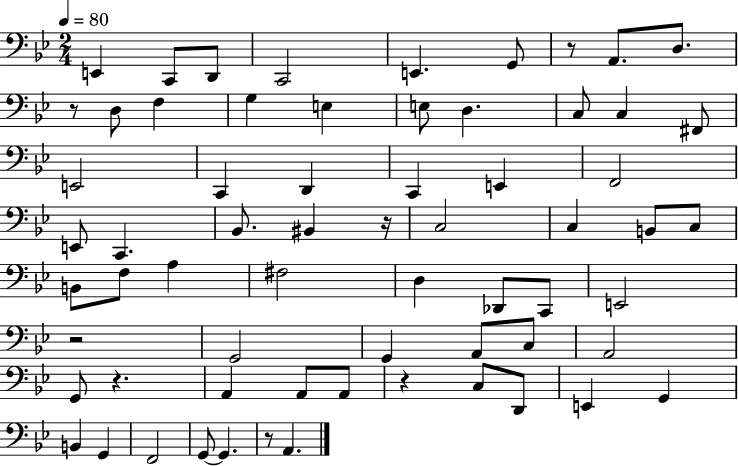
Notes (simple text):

E2/q C2/e D2/e C2/h E2/q. G2/e R/e A2/e. D3/e. R/e D3/e F3/q G3/q E3/q E3/e D3/q. C3/e C3/q F#2/e E2/h C2/q D2/q C2/q E2/q F2/h E2/e C2/q. Bb2/e. B#2/q R/s C3/h C3/q B2/e C3/e B2/e F3/e A3/q F#3/h D3/q Db2/e C2/e E2/h R/h G2/h G2/q A2/e C3/e A2/h G2/e R/q. A2/q A2/e A2/e R/q C3/e D2/e E2/q G2/q B2/q G2/q F2/h G2/e G2/q. R/e A2/q.